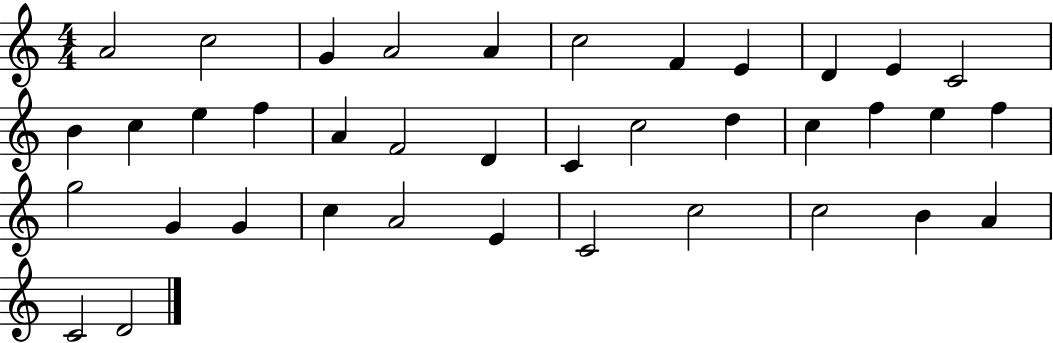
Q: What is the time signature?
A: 4/4